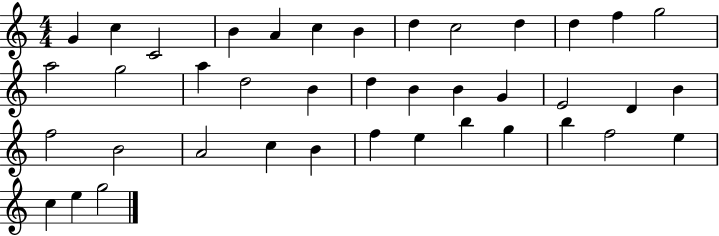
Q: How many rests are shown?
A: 0